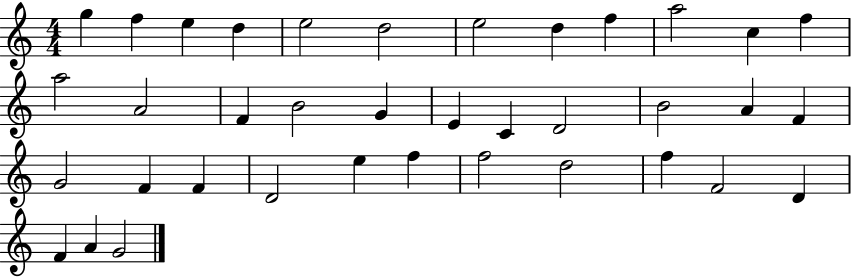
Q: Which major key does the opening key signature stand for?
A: C major